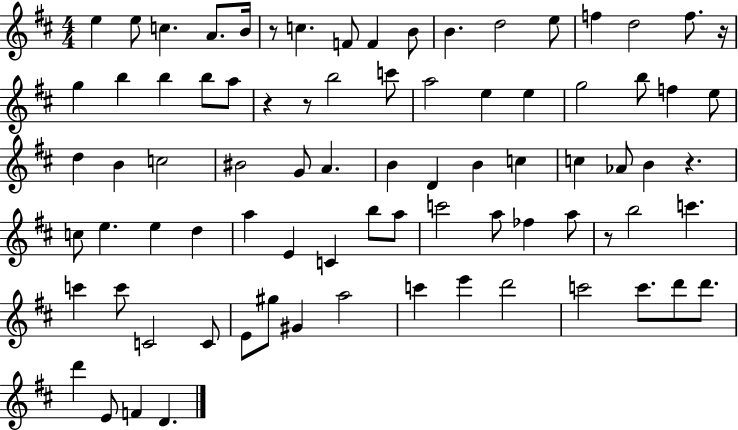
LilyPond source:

{
  \clef treble
  \numericTimeSignature
  \time 4/4
  \key d \major
  e''4 e''8 c''4. a'8. b'16 | r8 c''4. f'8 f'4 b'8 | b'4. d''2 e''8 | f''4 d''2 f''8. r16 | \break g''4 b''4 b''4 b''8 a''8 | r4 r8 b''2 c'''8 | a''2 e''4 e''4 | g''2 b''8 f''4 e''8 | \break d''4 b'4 c''2 | bis'2 g'8 a'4. | b'4 d'4 b'4 c''4 | c''4 aes'8 b'4 r4. | \break c''8 e''4. e''4 d''4 | a''4 e'4 c'4 b''8 a''8 | c'''2 a''8 fes''4 a''8 | r8 b''2 c'''4. | \break c'''4 c'''8 c'2 c'8 | e'8 gis''8 gis'4 a''2 | c'''4 e'''4 d'''2 | c'''2 c'''8. d'''8 d'''8. | \break d'''4 e'8 f'4 d'4. | \bar "|."
}